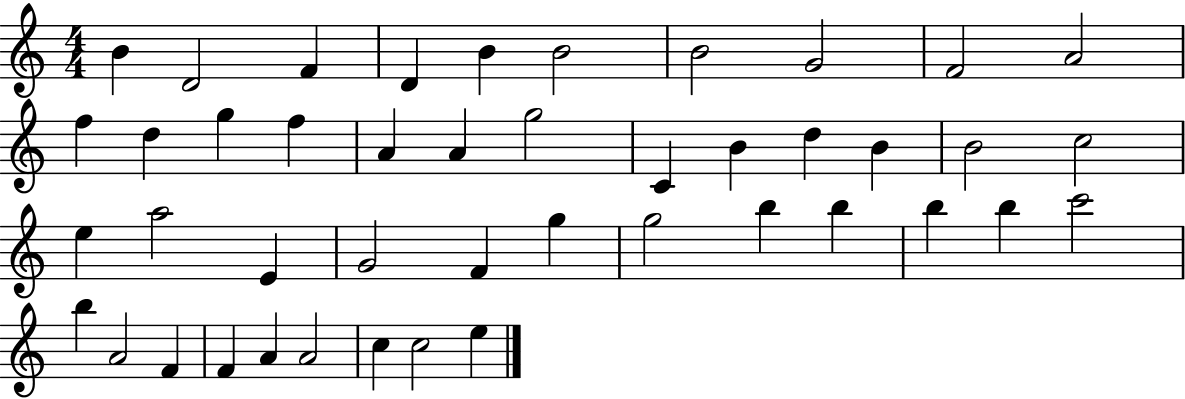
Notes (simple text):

B4/q D4/h F4/q D4/q B4/q B4/h B4/h G4/h F4/h A4/h F5/q D5/q G5/q F5/q A4/q A4/q G5/h C4/q B4/q D5/q B4/q B4/h C5/h E5/q A5/h E4/q G4/h F4/q G5/q G5/h B5/q B5/q B5/q B5/q C6/h B5/q A4/h F4/q F4/q A4/q A4/h C5/q C5/h E5/q